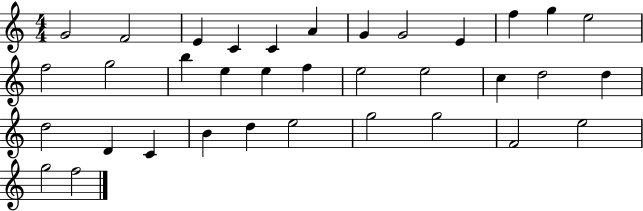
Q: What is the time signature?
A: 4/4